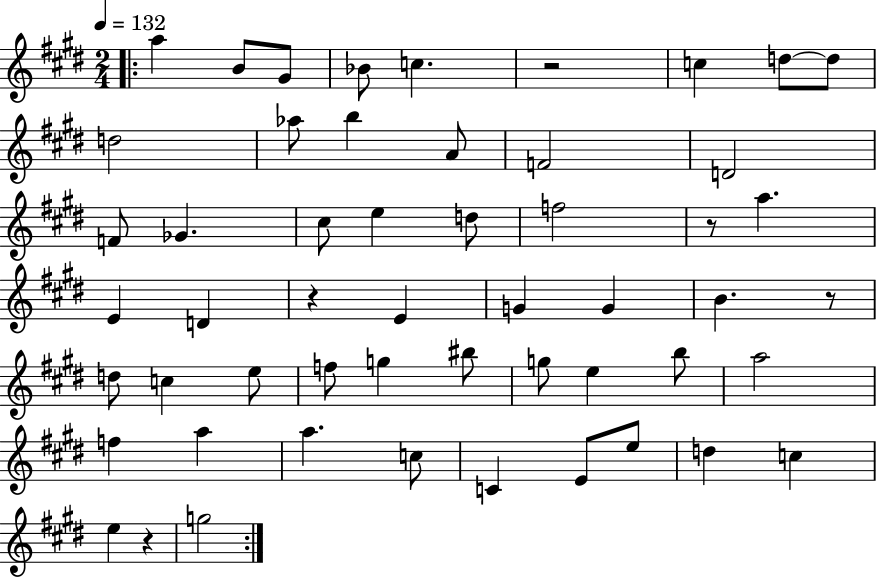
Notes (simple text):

A5/q B4/e G#4/e Bb4/e C5/q. R/h C5/q D5/e D5/e D5/h Ab5/e B5/q A4/e F4/h D4/h F4/e Gb4/q. C#5/e E5/q D5/e F5/h R/e A5/q. E4/q D4/q R/q E4/q G4/q G4/q B4/q. R/e D5/e C5/q E5/e F5/e G5/q B#5/e G5/e E5/q B5/e A5/h F5/q A5/q A5/q. C5/e C4/q E4/e E5/e D5/q C5/q E5/q R/q G5/h